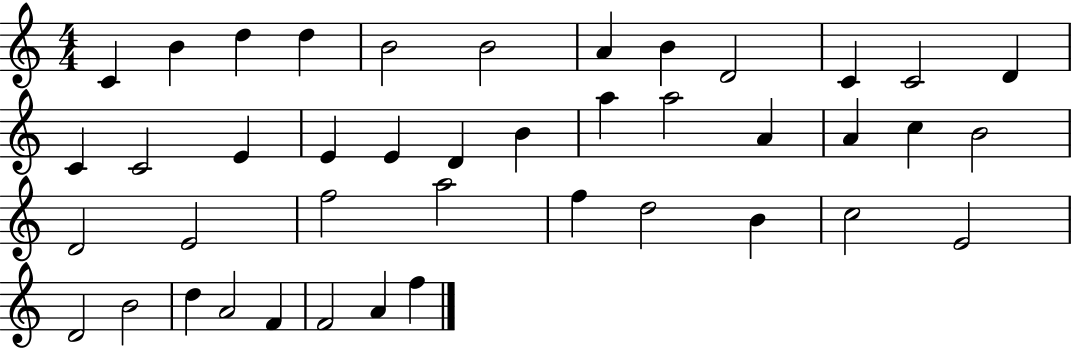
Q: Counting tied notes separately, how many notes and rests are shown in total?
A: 42